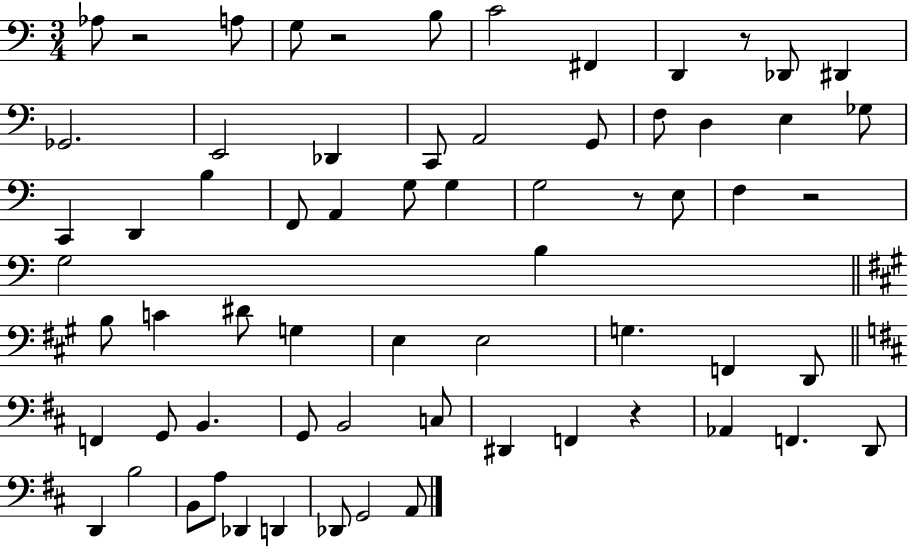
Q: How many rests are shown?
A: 6